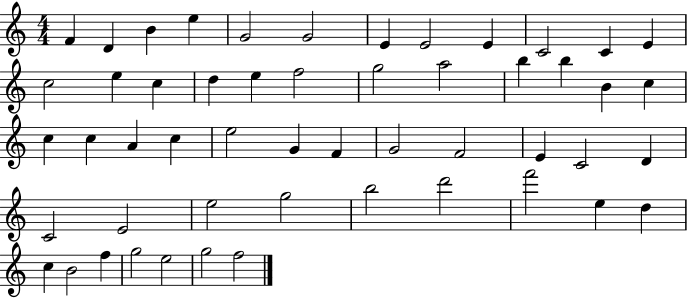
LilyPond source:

{
  \clef treble
  \numericTimeSignature
  \time 4/4
  \key c \major
  f'4 d'4 b'4 e''4 | g'2 g'2 | e'4 e'2 e'4 | c'2 c'4 e'4 | \break c''2 e''4 c''4 | d''4 e''4 f''2 | g''2 a''2 | b''4 b''4 b'4 c''4 | \break c''4 c''4 a'4 c''4 | e''2 g'4 f'4 | g'2 f'2 | e'4 c'2 d'4 | \break c'2 e'2 | e''2 g''2 | b''2 d'''2 | f'''2 e''4 d''4 | \break c''4 b'2 f''4 | g''2 e''2 | g''2 f''2 | \bar "|."
}